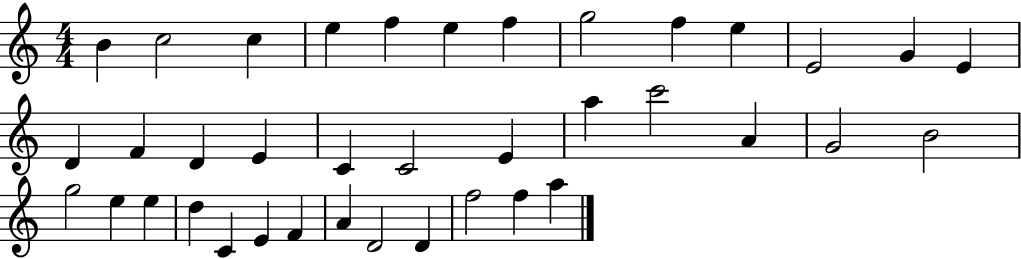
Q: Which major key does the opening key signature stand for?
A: C major